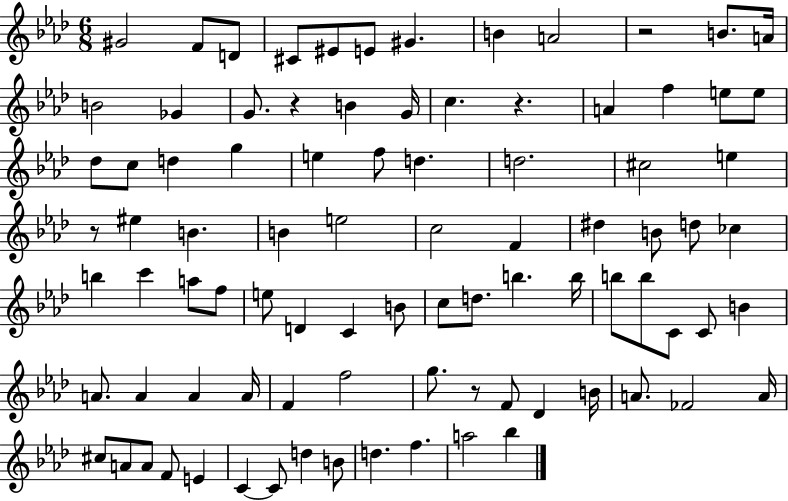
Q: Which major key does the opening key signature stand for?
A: Ab major